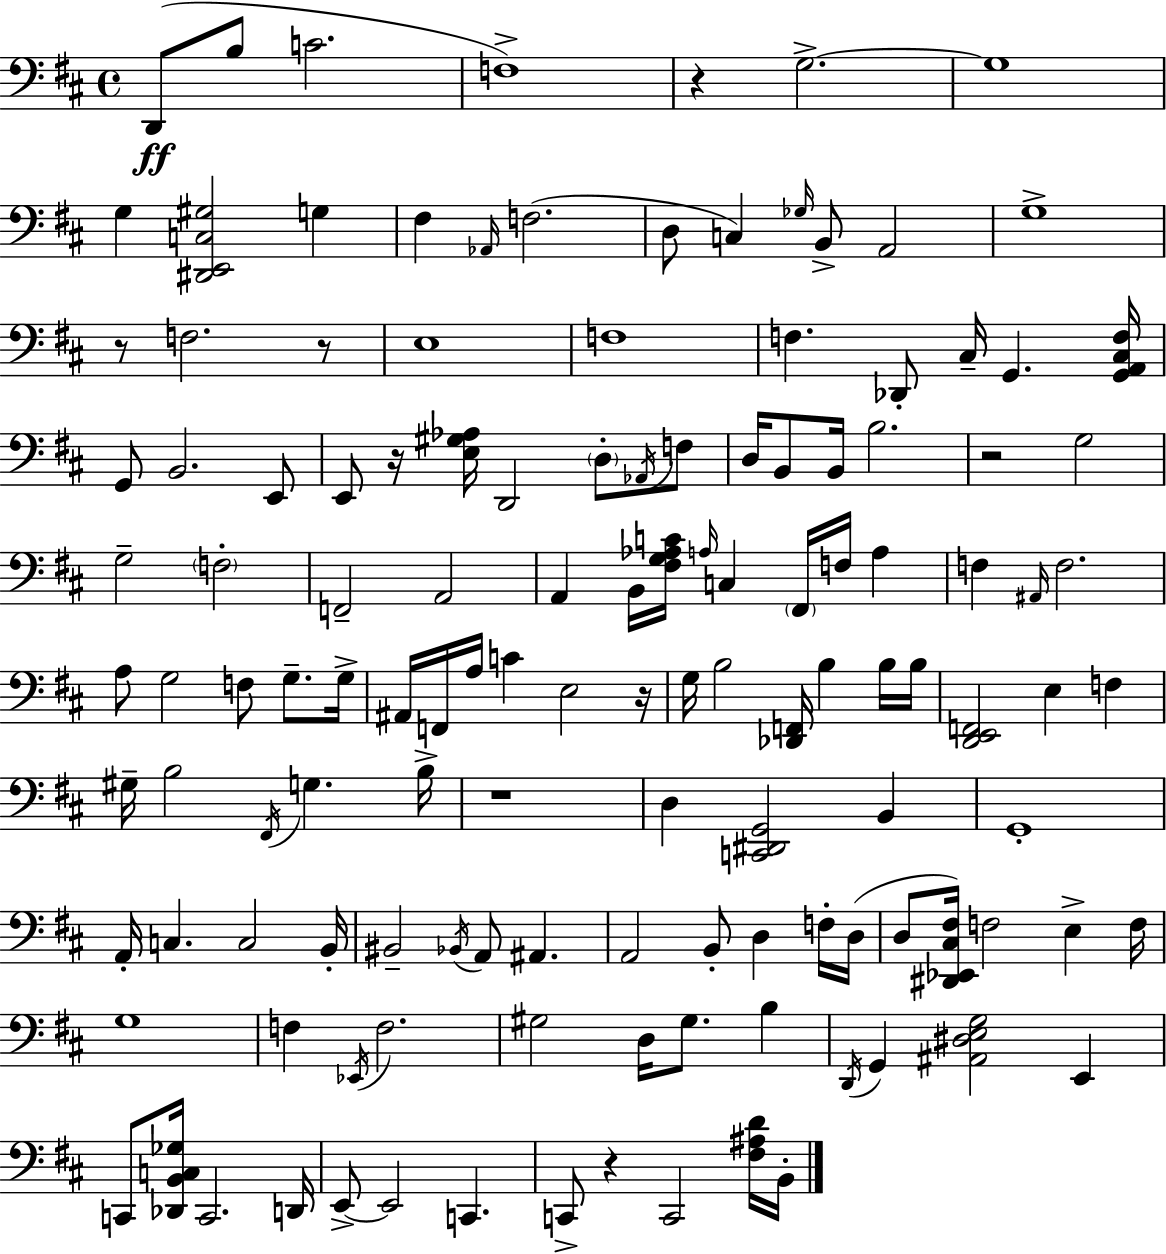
X:1
T:
M:C
L:1/8
K:D clef=bass
(!ff!D,, B, =C6 | !accent!=F,8) | z2 !accent!G,6- | G,8 |
G,2 [^D,,E,,=C,^G,]4 =G,2 | F,2 {_A,,/2} (=F,6 | D, =C,2) {_G,/2} !accent!B,, A,,4 | !accent!G,8 |
z =F,6 z | E,8 | =F,8 | =F,3 ._D,, !tenuto!C,/2 G,,3 [G,,A,,C,=F,]/2 |
G,, B,,6 E,, | E,, z/2 [E,^G,_A,]/2 D,,4 .D, {/_A,,/2} =F, | D,/2 B,, B,,/2 B,6 | z4 G,4 |
!tenuto!G,4 .=F,4 | !tenuto!=F,,4 A,,4 | A,,2 B,,/2 [F,G,_A,=C]/2 {=A,/2} =C,2 F,,/2 =F,/2 =A,2 | =F,2 {^A,,/2} =F,6 |
A, G,4 =F, !tenuto!G,3/2 !accent!G,/2 | ^A,,/2 =F,,/2 =A,/2 =C2 E,4 z/2 | G,/2 B,4 [_D,,=F,,]/2 B,2 B,/2 B,/2 | [D,,E,,=F,,]4 E,2 =F,2 |
!tenuto!^G,/2 B,4 {/F,,/2} =G,3 !accent!B,/2 | z8 | D,2 [=C,,^D,,G,,]4 B,,2 | .G,,8 |
.A,,/2 =C,3 =C,4 .B,,/2 | !tenuto!^B,,4 {/_B,,/2} A,, ^A,,3 | A,,4 .B,, D,2 .=F,/2 (D,/2 | D, [^D,,_E,,C,F,]/2) =F,4 !accent!=E,2 =F,/2 |
G,8 | =F,2 {/_E,,/2} =F,6 | ^G,4 D,/2 ^G,3/2 B,2 | {/D,,/2} G,,2 [^A,,^D,E,G,]4 E,,2 |
=C,, [_D,,B,,=C,_G,]/2 =C,,6 =D,,/2 | !accent!E,,- E,,4 =C,,3 | !accent!=C,, z2 =C,,4 [F,^A,D]/2 .B,,/2 |]